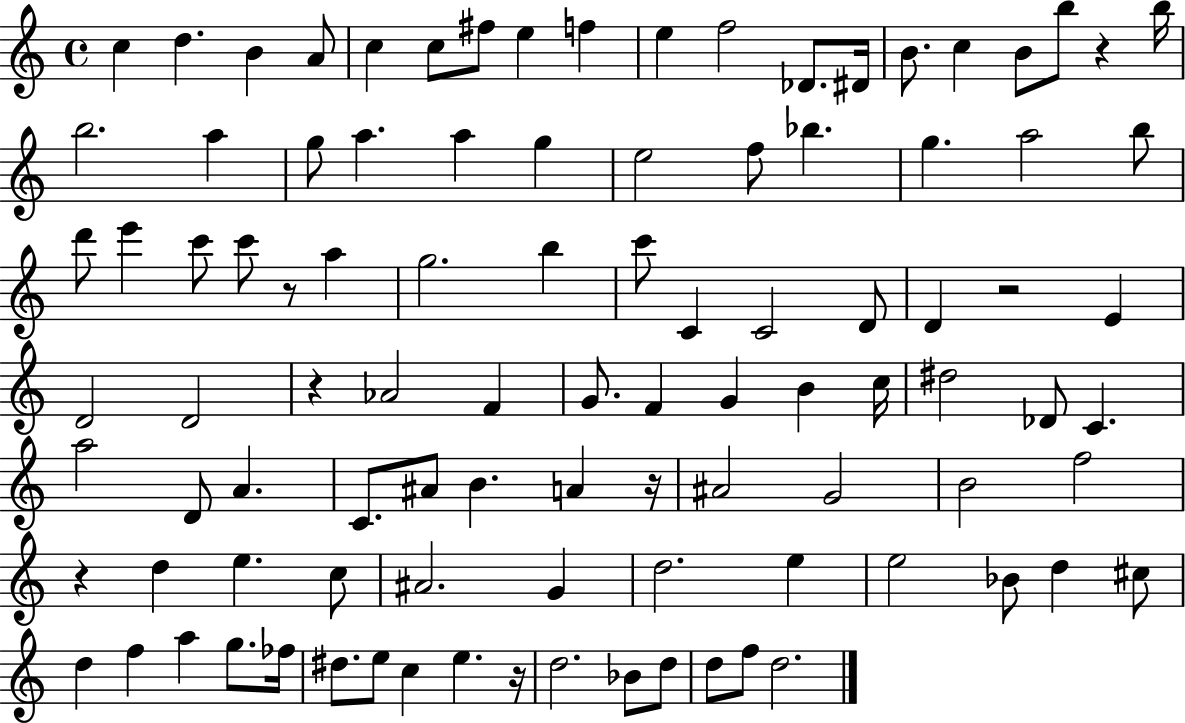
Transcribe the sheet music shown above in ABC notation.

X:1
T:
M:C
L:1/8
K:C
c2 d3 B2 A | c2 c ^f e2 =f2 | e2 f4 _D3/2 ^D/2 | B3/2 c2 B b z2 b/2 |
b6 a2 | g a3 a2 g2 | e4 f _b3 | g3 a4 b |
d' e'2 c' c' z a2 | g6 b2 | c' C2 C4 D | D2 z4 E2 |
D4 D4 | z2 _A4 F2 | G3/2 F2 G2 B2 c/2 | ^d4 _D C3 |
a4 D A3 | C3/2 ^A B3 =A2 z/2 | ^A4 G4 | B4 f4 |
z2 d2 e3 c | ^A6 G2 | d6 e2 | e4 _B d2 ^c |
d2 f2 a2 g3/2 _f/2 | ^d3/2 e c2 e3 z/2 | d6 _B d | d f d6 |]